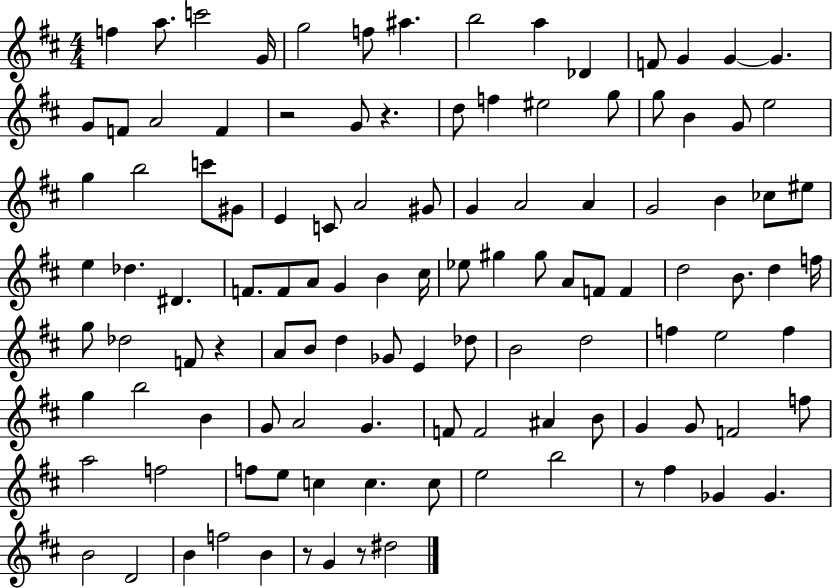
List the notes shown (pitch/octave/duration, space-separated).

F5/q A5/e. C6/h G4/s G5/h F5/e A#5/q. B5/h A5/q Db4/q F4/e G4/q G4/q G4/q. G4/e F4/e A4/h F4/q R/h G4/e R/q. D5/e F5/q E#5/h G5/e G5/e B4/q G4/e E5/h G5/q B5/h C6/e G#4/e E4/q C4/e A4/h G#4/e G4/q A4/h A4/q G4/h B4/q Cb5/e E#5/e E5/q Db5/q. D#4/q. F4/e. F4/e A4/e G4/q B4/q C#5/s Eb5/e G#5/q G#5/e A4/e F4/e F4/q D5/h B4/e. D5/q F5/s G5/e Db5/h F4/e R/q A4/e B4/e D5/q Gb4/e E4/q Db5/e B4/h D5/h F5/q E5/h F5/q G5/q B5/h B4/q G4/e A4/h G4/q. F4/e F4/h A#4/q B4/e G4/q G4/e F4/h F5/e A5/h F5/h F5/e E5/e C5/q C5/q. C5/e E5/h B5/h R/e F#5/q Gb4/q Gb4/q. B4/h D4/h B4/q F5/h B4/q R/e G4/q R/e D#5/h